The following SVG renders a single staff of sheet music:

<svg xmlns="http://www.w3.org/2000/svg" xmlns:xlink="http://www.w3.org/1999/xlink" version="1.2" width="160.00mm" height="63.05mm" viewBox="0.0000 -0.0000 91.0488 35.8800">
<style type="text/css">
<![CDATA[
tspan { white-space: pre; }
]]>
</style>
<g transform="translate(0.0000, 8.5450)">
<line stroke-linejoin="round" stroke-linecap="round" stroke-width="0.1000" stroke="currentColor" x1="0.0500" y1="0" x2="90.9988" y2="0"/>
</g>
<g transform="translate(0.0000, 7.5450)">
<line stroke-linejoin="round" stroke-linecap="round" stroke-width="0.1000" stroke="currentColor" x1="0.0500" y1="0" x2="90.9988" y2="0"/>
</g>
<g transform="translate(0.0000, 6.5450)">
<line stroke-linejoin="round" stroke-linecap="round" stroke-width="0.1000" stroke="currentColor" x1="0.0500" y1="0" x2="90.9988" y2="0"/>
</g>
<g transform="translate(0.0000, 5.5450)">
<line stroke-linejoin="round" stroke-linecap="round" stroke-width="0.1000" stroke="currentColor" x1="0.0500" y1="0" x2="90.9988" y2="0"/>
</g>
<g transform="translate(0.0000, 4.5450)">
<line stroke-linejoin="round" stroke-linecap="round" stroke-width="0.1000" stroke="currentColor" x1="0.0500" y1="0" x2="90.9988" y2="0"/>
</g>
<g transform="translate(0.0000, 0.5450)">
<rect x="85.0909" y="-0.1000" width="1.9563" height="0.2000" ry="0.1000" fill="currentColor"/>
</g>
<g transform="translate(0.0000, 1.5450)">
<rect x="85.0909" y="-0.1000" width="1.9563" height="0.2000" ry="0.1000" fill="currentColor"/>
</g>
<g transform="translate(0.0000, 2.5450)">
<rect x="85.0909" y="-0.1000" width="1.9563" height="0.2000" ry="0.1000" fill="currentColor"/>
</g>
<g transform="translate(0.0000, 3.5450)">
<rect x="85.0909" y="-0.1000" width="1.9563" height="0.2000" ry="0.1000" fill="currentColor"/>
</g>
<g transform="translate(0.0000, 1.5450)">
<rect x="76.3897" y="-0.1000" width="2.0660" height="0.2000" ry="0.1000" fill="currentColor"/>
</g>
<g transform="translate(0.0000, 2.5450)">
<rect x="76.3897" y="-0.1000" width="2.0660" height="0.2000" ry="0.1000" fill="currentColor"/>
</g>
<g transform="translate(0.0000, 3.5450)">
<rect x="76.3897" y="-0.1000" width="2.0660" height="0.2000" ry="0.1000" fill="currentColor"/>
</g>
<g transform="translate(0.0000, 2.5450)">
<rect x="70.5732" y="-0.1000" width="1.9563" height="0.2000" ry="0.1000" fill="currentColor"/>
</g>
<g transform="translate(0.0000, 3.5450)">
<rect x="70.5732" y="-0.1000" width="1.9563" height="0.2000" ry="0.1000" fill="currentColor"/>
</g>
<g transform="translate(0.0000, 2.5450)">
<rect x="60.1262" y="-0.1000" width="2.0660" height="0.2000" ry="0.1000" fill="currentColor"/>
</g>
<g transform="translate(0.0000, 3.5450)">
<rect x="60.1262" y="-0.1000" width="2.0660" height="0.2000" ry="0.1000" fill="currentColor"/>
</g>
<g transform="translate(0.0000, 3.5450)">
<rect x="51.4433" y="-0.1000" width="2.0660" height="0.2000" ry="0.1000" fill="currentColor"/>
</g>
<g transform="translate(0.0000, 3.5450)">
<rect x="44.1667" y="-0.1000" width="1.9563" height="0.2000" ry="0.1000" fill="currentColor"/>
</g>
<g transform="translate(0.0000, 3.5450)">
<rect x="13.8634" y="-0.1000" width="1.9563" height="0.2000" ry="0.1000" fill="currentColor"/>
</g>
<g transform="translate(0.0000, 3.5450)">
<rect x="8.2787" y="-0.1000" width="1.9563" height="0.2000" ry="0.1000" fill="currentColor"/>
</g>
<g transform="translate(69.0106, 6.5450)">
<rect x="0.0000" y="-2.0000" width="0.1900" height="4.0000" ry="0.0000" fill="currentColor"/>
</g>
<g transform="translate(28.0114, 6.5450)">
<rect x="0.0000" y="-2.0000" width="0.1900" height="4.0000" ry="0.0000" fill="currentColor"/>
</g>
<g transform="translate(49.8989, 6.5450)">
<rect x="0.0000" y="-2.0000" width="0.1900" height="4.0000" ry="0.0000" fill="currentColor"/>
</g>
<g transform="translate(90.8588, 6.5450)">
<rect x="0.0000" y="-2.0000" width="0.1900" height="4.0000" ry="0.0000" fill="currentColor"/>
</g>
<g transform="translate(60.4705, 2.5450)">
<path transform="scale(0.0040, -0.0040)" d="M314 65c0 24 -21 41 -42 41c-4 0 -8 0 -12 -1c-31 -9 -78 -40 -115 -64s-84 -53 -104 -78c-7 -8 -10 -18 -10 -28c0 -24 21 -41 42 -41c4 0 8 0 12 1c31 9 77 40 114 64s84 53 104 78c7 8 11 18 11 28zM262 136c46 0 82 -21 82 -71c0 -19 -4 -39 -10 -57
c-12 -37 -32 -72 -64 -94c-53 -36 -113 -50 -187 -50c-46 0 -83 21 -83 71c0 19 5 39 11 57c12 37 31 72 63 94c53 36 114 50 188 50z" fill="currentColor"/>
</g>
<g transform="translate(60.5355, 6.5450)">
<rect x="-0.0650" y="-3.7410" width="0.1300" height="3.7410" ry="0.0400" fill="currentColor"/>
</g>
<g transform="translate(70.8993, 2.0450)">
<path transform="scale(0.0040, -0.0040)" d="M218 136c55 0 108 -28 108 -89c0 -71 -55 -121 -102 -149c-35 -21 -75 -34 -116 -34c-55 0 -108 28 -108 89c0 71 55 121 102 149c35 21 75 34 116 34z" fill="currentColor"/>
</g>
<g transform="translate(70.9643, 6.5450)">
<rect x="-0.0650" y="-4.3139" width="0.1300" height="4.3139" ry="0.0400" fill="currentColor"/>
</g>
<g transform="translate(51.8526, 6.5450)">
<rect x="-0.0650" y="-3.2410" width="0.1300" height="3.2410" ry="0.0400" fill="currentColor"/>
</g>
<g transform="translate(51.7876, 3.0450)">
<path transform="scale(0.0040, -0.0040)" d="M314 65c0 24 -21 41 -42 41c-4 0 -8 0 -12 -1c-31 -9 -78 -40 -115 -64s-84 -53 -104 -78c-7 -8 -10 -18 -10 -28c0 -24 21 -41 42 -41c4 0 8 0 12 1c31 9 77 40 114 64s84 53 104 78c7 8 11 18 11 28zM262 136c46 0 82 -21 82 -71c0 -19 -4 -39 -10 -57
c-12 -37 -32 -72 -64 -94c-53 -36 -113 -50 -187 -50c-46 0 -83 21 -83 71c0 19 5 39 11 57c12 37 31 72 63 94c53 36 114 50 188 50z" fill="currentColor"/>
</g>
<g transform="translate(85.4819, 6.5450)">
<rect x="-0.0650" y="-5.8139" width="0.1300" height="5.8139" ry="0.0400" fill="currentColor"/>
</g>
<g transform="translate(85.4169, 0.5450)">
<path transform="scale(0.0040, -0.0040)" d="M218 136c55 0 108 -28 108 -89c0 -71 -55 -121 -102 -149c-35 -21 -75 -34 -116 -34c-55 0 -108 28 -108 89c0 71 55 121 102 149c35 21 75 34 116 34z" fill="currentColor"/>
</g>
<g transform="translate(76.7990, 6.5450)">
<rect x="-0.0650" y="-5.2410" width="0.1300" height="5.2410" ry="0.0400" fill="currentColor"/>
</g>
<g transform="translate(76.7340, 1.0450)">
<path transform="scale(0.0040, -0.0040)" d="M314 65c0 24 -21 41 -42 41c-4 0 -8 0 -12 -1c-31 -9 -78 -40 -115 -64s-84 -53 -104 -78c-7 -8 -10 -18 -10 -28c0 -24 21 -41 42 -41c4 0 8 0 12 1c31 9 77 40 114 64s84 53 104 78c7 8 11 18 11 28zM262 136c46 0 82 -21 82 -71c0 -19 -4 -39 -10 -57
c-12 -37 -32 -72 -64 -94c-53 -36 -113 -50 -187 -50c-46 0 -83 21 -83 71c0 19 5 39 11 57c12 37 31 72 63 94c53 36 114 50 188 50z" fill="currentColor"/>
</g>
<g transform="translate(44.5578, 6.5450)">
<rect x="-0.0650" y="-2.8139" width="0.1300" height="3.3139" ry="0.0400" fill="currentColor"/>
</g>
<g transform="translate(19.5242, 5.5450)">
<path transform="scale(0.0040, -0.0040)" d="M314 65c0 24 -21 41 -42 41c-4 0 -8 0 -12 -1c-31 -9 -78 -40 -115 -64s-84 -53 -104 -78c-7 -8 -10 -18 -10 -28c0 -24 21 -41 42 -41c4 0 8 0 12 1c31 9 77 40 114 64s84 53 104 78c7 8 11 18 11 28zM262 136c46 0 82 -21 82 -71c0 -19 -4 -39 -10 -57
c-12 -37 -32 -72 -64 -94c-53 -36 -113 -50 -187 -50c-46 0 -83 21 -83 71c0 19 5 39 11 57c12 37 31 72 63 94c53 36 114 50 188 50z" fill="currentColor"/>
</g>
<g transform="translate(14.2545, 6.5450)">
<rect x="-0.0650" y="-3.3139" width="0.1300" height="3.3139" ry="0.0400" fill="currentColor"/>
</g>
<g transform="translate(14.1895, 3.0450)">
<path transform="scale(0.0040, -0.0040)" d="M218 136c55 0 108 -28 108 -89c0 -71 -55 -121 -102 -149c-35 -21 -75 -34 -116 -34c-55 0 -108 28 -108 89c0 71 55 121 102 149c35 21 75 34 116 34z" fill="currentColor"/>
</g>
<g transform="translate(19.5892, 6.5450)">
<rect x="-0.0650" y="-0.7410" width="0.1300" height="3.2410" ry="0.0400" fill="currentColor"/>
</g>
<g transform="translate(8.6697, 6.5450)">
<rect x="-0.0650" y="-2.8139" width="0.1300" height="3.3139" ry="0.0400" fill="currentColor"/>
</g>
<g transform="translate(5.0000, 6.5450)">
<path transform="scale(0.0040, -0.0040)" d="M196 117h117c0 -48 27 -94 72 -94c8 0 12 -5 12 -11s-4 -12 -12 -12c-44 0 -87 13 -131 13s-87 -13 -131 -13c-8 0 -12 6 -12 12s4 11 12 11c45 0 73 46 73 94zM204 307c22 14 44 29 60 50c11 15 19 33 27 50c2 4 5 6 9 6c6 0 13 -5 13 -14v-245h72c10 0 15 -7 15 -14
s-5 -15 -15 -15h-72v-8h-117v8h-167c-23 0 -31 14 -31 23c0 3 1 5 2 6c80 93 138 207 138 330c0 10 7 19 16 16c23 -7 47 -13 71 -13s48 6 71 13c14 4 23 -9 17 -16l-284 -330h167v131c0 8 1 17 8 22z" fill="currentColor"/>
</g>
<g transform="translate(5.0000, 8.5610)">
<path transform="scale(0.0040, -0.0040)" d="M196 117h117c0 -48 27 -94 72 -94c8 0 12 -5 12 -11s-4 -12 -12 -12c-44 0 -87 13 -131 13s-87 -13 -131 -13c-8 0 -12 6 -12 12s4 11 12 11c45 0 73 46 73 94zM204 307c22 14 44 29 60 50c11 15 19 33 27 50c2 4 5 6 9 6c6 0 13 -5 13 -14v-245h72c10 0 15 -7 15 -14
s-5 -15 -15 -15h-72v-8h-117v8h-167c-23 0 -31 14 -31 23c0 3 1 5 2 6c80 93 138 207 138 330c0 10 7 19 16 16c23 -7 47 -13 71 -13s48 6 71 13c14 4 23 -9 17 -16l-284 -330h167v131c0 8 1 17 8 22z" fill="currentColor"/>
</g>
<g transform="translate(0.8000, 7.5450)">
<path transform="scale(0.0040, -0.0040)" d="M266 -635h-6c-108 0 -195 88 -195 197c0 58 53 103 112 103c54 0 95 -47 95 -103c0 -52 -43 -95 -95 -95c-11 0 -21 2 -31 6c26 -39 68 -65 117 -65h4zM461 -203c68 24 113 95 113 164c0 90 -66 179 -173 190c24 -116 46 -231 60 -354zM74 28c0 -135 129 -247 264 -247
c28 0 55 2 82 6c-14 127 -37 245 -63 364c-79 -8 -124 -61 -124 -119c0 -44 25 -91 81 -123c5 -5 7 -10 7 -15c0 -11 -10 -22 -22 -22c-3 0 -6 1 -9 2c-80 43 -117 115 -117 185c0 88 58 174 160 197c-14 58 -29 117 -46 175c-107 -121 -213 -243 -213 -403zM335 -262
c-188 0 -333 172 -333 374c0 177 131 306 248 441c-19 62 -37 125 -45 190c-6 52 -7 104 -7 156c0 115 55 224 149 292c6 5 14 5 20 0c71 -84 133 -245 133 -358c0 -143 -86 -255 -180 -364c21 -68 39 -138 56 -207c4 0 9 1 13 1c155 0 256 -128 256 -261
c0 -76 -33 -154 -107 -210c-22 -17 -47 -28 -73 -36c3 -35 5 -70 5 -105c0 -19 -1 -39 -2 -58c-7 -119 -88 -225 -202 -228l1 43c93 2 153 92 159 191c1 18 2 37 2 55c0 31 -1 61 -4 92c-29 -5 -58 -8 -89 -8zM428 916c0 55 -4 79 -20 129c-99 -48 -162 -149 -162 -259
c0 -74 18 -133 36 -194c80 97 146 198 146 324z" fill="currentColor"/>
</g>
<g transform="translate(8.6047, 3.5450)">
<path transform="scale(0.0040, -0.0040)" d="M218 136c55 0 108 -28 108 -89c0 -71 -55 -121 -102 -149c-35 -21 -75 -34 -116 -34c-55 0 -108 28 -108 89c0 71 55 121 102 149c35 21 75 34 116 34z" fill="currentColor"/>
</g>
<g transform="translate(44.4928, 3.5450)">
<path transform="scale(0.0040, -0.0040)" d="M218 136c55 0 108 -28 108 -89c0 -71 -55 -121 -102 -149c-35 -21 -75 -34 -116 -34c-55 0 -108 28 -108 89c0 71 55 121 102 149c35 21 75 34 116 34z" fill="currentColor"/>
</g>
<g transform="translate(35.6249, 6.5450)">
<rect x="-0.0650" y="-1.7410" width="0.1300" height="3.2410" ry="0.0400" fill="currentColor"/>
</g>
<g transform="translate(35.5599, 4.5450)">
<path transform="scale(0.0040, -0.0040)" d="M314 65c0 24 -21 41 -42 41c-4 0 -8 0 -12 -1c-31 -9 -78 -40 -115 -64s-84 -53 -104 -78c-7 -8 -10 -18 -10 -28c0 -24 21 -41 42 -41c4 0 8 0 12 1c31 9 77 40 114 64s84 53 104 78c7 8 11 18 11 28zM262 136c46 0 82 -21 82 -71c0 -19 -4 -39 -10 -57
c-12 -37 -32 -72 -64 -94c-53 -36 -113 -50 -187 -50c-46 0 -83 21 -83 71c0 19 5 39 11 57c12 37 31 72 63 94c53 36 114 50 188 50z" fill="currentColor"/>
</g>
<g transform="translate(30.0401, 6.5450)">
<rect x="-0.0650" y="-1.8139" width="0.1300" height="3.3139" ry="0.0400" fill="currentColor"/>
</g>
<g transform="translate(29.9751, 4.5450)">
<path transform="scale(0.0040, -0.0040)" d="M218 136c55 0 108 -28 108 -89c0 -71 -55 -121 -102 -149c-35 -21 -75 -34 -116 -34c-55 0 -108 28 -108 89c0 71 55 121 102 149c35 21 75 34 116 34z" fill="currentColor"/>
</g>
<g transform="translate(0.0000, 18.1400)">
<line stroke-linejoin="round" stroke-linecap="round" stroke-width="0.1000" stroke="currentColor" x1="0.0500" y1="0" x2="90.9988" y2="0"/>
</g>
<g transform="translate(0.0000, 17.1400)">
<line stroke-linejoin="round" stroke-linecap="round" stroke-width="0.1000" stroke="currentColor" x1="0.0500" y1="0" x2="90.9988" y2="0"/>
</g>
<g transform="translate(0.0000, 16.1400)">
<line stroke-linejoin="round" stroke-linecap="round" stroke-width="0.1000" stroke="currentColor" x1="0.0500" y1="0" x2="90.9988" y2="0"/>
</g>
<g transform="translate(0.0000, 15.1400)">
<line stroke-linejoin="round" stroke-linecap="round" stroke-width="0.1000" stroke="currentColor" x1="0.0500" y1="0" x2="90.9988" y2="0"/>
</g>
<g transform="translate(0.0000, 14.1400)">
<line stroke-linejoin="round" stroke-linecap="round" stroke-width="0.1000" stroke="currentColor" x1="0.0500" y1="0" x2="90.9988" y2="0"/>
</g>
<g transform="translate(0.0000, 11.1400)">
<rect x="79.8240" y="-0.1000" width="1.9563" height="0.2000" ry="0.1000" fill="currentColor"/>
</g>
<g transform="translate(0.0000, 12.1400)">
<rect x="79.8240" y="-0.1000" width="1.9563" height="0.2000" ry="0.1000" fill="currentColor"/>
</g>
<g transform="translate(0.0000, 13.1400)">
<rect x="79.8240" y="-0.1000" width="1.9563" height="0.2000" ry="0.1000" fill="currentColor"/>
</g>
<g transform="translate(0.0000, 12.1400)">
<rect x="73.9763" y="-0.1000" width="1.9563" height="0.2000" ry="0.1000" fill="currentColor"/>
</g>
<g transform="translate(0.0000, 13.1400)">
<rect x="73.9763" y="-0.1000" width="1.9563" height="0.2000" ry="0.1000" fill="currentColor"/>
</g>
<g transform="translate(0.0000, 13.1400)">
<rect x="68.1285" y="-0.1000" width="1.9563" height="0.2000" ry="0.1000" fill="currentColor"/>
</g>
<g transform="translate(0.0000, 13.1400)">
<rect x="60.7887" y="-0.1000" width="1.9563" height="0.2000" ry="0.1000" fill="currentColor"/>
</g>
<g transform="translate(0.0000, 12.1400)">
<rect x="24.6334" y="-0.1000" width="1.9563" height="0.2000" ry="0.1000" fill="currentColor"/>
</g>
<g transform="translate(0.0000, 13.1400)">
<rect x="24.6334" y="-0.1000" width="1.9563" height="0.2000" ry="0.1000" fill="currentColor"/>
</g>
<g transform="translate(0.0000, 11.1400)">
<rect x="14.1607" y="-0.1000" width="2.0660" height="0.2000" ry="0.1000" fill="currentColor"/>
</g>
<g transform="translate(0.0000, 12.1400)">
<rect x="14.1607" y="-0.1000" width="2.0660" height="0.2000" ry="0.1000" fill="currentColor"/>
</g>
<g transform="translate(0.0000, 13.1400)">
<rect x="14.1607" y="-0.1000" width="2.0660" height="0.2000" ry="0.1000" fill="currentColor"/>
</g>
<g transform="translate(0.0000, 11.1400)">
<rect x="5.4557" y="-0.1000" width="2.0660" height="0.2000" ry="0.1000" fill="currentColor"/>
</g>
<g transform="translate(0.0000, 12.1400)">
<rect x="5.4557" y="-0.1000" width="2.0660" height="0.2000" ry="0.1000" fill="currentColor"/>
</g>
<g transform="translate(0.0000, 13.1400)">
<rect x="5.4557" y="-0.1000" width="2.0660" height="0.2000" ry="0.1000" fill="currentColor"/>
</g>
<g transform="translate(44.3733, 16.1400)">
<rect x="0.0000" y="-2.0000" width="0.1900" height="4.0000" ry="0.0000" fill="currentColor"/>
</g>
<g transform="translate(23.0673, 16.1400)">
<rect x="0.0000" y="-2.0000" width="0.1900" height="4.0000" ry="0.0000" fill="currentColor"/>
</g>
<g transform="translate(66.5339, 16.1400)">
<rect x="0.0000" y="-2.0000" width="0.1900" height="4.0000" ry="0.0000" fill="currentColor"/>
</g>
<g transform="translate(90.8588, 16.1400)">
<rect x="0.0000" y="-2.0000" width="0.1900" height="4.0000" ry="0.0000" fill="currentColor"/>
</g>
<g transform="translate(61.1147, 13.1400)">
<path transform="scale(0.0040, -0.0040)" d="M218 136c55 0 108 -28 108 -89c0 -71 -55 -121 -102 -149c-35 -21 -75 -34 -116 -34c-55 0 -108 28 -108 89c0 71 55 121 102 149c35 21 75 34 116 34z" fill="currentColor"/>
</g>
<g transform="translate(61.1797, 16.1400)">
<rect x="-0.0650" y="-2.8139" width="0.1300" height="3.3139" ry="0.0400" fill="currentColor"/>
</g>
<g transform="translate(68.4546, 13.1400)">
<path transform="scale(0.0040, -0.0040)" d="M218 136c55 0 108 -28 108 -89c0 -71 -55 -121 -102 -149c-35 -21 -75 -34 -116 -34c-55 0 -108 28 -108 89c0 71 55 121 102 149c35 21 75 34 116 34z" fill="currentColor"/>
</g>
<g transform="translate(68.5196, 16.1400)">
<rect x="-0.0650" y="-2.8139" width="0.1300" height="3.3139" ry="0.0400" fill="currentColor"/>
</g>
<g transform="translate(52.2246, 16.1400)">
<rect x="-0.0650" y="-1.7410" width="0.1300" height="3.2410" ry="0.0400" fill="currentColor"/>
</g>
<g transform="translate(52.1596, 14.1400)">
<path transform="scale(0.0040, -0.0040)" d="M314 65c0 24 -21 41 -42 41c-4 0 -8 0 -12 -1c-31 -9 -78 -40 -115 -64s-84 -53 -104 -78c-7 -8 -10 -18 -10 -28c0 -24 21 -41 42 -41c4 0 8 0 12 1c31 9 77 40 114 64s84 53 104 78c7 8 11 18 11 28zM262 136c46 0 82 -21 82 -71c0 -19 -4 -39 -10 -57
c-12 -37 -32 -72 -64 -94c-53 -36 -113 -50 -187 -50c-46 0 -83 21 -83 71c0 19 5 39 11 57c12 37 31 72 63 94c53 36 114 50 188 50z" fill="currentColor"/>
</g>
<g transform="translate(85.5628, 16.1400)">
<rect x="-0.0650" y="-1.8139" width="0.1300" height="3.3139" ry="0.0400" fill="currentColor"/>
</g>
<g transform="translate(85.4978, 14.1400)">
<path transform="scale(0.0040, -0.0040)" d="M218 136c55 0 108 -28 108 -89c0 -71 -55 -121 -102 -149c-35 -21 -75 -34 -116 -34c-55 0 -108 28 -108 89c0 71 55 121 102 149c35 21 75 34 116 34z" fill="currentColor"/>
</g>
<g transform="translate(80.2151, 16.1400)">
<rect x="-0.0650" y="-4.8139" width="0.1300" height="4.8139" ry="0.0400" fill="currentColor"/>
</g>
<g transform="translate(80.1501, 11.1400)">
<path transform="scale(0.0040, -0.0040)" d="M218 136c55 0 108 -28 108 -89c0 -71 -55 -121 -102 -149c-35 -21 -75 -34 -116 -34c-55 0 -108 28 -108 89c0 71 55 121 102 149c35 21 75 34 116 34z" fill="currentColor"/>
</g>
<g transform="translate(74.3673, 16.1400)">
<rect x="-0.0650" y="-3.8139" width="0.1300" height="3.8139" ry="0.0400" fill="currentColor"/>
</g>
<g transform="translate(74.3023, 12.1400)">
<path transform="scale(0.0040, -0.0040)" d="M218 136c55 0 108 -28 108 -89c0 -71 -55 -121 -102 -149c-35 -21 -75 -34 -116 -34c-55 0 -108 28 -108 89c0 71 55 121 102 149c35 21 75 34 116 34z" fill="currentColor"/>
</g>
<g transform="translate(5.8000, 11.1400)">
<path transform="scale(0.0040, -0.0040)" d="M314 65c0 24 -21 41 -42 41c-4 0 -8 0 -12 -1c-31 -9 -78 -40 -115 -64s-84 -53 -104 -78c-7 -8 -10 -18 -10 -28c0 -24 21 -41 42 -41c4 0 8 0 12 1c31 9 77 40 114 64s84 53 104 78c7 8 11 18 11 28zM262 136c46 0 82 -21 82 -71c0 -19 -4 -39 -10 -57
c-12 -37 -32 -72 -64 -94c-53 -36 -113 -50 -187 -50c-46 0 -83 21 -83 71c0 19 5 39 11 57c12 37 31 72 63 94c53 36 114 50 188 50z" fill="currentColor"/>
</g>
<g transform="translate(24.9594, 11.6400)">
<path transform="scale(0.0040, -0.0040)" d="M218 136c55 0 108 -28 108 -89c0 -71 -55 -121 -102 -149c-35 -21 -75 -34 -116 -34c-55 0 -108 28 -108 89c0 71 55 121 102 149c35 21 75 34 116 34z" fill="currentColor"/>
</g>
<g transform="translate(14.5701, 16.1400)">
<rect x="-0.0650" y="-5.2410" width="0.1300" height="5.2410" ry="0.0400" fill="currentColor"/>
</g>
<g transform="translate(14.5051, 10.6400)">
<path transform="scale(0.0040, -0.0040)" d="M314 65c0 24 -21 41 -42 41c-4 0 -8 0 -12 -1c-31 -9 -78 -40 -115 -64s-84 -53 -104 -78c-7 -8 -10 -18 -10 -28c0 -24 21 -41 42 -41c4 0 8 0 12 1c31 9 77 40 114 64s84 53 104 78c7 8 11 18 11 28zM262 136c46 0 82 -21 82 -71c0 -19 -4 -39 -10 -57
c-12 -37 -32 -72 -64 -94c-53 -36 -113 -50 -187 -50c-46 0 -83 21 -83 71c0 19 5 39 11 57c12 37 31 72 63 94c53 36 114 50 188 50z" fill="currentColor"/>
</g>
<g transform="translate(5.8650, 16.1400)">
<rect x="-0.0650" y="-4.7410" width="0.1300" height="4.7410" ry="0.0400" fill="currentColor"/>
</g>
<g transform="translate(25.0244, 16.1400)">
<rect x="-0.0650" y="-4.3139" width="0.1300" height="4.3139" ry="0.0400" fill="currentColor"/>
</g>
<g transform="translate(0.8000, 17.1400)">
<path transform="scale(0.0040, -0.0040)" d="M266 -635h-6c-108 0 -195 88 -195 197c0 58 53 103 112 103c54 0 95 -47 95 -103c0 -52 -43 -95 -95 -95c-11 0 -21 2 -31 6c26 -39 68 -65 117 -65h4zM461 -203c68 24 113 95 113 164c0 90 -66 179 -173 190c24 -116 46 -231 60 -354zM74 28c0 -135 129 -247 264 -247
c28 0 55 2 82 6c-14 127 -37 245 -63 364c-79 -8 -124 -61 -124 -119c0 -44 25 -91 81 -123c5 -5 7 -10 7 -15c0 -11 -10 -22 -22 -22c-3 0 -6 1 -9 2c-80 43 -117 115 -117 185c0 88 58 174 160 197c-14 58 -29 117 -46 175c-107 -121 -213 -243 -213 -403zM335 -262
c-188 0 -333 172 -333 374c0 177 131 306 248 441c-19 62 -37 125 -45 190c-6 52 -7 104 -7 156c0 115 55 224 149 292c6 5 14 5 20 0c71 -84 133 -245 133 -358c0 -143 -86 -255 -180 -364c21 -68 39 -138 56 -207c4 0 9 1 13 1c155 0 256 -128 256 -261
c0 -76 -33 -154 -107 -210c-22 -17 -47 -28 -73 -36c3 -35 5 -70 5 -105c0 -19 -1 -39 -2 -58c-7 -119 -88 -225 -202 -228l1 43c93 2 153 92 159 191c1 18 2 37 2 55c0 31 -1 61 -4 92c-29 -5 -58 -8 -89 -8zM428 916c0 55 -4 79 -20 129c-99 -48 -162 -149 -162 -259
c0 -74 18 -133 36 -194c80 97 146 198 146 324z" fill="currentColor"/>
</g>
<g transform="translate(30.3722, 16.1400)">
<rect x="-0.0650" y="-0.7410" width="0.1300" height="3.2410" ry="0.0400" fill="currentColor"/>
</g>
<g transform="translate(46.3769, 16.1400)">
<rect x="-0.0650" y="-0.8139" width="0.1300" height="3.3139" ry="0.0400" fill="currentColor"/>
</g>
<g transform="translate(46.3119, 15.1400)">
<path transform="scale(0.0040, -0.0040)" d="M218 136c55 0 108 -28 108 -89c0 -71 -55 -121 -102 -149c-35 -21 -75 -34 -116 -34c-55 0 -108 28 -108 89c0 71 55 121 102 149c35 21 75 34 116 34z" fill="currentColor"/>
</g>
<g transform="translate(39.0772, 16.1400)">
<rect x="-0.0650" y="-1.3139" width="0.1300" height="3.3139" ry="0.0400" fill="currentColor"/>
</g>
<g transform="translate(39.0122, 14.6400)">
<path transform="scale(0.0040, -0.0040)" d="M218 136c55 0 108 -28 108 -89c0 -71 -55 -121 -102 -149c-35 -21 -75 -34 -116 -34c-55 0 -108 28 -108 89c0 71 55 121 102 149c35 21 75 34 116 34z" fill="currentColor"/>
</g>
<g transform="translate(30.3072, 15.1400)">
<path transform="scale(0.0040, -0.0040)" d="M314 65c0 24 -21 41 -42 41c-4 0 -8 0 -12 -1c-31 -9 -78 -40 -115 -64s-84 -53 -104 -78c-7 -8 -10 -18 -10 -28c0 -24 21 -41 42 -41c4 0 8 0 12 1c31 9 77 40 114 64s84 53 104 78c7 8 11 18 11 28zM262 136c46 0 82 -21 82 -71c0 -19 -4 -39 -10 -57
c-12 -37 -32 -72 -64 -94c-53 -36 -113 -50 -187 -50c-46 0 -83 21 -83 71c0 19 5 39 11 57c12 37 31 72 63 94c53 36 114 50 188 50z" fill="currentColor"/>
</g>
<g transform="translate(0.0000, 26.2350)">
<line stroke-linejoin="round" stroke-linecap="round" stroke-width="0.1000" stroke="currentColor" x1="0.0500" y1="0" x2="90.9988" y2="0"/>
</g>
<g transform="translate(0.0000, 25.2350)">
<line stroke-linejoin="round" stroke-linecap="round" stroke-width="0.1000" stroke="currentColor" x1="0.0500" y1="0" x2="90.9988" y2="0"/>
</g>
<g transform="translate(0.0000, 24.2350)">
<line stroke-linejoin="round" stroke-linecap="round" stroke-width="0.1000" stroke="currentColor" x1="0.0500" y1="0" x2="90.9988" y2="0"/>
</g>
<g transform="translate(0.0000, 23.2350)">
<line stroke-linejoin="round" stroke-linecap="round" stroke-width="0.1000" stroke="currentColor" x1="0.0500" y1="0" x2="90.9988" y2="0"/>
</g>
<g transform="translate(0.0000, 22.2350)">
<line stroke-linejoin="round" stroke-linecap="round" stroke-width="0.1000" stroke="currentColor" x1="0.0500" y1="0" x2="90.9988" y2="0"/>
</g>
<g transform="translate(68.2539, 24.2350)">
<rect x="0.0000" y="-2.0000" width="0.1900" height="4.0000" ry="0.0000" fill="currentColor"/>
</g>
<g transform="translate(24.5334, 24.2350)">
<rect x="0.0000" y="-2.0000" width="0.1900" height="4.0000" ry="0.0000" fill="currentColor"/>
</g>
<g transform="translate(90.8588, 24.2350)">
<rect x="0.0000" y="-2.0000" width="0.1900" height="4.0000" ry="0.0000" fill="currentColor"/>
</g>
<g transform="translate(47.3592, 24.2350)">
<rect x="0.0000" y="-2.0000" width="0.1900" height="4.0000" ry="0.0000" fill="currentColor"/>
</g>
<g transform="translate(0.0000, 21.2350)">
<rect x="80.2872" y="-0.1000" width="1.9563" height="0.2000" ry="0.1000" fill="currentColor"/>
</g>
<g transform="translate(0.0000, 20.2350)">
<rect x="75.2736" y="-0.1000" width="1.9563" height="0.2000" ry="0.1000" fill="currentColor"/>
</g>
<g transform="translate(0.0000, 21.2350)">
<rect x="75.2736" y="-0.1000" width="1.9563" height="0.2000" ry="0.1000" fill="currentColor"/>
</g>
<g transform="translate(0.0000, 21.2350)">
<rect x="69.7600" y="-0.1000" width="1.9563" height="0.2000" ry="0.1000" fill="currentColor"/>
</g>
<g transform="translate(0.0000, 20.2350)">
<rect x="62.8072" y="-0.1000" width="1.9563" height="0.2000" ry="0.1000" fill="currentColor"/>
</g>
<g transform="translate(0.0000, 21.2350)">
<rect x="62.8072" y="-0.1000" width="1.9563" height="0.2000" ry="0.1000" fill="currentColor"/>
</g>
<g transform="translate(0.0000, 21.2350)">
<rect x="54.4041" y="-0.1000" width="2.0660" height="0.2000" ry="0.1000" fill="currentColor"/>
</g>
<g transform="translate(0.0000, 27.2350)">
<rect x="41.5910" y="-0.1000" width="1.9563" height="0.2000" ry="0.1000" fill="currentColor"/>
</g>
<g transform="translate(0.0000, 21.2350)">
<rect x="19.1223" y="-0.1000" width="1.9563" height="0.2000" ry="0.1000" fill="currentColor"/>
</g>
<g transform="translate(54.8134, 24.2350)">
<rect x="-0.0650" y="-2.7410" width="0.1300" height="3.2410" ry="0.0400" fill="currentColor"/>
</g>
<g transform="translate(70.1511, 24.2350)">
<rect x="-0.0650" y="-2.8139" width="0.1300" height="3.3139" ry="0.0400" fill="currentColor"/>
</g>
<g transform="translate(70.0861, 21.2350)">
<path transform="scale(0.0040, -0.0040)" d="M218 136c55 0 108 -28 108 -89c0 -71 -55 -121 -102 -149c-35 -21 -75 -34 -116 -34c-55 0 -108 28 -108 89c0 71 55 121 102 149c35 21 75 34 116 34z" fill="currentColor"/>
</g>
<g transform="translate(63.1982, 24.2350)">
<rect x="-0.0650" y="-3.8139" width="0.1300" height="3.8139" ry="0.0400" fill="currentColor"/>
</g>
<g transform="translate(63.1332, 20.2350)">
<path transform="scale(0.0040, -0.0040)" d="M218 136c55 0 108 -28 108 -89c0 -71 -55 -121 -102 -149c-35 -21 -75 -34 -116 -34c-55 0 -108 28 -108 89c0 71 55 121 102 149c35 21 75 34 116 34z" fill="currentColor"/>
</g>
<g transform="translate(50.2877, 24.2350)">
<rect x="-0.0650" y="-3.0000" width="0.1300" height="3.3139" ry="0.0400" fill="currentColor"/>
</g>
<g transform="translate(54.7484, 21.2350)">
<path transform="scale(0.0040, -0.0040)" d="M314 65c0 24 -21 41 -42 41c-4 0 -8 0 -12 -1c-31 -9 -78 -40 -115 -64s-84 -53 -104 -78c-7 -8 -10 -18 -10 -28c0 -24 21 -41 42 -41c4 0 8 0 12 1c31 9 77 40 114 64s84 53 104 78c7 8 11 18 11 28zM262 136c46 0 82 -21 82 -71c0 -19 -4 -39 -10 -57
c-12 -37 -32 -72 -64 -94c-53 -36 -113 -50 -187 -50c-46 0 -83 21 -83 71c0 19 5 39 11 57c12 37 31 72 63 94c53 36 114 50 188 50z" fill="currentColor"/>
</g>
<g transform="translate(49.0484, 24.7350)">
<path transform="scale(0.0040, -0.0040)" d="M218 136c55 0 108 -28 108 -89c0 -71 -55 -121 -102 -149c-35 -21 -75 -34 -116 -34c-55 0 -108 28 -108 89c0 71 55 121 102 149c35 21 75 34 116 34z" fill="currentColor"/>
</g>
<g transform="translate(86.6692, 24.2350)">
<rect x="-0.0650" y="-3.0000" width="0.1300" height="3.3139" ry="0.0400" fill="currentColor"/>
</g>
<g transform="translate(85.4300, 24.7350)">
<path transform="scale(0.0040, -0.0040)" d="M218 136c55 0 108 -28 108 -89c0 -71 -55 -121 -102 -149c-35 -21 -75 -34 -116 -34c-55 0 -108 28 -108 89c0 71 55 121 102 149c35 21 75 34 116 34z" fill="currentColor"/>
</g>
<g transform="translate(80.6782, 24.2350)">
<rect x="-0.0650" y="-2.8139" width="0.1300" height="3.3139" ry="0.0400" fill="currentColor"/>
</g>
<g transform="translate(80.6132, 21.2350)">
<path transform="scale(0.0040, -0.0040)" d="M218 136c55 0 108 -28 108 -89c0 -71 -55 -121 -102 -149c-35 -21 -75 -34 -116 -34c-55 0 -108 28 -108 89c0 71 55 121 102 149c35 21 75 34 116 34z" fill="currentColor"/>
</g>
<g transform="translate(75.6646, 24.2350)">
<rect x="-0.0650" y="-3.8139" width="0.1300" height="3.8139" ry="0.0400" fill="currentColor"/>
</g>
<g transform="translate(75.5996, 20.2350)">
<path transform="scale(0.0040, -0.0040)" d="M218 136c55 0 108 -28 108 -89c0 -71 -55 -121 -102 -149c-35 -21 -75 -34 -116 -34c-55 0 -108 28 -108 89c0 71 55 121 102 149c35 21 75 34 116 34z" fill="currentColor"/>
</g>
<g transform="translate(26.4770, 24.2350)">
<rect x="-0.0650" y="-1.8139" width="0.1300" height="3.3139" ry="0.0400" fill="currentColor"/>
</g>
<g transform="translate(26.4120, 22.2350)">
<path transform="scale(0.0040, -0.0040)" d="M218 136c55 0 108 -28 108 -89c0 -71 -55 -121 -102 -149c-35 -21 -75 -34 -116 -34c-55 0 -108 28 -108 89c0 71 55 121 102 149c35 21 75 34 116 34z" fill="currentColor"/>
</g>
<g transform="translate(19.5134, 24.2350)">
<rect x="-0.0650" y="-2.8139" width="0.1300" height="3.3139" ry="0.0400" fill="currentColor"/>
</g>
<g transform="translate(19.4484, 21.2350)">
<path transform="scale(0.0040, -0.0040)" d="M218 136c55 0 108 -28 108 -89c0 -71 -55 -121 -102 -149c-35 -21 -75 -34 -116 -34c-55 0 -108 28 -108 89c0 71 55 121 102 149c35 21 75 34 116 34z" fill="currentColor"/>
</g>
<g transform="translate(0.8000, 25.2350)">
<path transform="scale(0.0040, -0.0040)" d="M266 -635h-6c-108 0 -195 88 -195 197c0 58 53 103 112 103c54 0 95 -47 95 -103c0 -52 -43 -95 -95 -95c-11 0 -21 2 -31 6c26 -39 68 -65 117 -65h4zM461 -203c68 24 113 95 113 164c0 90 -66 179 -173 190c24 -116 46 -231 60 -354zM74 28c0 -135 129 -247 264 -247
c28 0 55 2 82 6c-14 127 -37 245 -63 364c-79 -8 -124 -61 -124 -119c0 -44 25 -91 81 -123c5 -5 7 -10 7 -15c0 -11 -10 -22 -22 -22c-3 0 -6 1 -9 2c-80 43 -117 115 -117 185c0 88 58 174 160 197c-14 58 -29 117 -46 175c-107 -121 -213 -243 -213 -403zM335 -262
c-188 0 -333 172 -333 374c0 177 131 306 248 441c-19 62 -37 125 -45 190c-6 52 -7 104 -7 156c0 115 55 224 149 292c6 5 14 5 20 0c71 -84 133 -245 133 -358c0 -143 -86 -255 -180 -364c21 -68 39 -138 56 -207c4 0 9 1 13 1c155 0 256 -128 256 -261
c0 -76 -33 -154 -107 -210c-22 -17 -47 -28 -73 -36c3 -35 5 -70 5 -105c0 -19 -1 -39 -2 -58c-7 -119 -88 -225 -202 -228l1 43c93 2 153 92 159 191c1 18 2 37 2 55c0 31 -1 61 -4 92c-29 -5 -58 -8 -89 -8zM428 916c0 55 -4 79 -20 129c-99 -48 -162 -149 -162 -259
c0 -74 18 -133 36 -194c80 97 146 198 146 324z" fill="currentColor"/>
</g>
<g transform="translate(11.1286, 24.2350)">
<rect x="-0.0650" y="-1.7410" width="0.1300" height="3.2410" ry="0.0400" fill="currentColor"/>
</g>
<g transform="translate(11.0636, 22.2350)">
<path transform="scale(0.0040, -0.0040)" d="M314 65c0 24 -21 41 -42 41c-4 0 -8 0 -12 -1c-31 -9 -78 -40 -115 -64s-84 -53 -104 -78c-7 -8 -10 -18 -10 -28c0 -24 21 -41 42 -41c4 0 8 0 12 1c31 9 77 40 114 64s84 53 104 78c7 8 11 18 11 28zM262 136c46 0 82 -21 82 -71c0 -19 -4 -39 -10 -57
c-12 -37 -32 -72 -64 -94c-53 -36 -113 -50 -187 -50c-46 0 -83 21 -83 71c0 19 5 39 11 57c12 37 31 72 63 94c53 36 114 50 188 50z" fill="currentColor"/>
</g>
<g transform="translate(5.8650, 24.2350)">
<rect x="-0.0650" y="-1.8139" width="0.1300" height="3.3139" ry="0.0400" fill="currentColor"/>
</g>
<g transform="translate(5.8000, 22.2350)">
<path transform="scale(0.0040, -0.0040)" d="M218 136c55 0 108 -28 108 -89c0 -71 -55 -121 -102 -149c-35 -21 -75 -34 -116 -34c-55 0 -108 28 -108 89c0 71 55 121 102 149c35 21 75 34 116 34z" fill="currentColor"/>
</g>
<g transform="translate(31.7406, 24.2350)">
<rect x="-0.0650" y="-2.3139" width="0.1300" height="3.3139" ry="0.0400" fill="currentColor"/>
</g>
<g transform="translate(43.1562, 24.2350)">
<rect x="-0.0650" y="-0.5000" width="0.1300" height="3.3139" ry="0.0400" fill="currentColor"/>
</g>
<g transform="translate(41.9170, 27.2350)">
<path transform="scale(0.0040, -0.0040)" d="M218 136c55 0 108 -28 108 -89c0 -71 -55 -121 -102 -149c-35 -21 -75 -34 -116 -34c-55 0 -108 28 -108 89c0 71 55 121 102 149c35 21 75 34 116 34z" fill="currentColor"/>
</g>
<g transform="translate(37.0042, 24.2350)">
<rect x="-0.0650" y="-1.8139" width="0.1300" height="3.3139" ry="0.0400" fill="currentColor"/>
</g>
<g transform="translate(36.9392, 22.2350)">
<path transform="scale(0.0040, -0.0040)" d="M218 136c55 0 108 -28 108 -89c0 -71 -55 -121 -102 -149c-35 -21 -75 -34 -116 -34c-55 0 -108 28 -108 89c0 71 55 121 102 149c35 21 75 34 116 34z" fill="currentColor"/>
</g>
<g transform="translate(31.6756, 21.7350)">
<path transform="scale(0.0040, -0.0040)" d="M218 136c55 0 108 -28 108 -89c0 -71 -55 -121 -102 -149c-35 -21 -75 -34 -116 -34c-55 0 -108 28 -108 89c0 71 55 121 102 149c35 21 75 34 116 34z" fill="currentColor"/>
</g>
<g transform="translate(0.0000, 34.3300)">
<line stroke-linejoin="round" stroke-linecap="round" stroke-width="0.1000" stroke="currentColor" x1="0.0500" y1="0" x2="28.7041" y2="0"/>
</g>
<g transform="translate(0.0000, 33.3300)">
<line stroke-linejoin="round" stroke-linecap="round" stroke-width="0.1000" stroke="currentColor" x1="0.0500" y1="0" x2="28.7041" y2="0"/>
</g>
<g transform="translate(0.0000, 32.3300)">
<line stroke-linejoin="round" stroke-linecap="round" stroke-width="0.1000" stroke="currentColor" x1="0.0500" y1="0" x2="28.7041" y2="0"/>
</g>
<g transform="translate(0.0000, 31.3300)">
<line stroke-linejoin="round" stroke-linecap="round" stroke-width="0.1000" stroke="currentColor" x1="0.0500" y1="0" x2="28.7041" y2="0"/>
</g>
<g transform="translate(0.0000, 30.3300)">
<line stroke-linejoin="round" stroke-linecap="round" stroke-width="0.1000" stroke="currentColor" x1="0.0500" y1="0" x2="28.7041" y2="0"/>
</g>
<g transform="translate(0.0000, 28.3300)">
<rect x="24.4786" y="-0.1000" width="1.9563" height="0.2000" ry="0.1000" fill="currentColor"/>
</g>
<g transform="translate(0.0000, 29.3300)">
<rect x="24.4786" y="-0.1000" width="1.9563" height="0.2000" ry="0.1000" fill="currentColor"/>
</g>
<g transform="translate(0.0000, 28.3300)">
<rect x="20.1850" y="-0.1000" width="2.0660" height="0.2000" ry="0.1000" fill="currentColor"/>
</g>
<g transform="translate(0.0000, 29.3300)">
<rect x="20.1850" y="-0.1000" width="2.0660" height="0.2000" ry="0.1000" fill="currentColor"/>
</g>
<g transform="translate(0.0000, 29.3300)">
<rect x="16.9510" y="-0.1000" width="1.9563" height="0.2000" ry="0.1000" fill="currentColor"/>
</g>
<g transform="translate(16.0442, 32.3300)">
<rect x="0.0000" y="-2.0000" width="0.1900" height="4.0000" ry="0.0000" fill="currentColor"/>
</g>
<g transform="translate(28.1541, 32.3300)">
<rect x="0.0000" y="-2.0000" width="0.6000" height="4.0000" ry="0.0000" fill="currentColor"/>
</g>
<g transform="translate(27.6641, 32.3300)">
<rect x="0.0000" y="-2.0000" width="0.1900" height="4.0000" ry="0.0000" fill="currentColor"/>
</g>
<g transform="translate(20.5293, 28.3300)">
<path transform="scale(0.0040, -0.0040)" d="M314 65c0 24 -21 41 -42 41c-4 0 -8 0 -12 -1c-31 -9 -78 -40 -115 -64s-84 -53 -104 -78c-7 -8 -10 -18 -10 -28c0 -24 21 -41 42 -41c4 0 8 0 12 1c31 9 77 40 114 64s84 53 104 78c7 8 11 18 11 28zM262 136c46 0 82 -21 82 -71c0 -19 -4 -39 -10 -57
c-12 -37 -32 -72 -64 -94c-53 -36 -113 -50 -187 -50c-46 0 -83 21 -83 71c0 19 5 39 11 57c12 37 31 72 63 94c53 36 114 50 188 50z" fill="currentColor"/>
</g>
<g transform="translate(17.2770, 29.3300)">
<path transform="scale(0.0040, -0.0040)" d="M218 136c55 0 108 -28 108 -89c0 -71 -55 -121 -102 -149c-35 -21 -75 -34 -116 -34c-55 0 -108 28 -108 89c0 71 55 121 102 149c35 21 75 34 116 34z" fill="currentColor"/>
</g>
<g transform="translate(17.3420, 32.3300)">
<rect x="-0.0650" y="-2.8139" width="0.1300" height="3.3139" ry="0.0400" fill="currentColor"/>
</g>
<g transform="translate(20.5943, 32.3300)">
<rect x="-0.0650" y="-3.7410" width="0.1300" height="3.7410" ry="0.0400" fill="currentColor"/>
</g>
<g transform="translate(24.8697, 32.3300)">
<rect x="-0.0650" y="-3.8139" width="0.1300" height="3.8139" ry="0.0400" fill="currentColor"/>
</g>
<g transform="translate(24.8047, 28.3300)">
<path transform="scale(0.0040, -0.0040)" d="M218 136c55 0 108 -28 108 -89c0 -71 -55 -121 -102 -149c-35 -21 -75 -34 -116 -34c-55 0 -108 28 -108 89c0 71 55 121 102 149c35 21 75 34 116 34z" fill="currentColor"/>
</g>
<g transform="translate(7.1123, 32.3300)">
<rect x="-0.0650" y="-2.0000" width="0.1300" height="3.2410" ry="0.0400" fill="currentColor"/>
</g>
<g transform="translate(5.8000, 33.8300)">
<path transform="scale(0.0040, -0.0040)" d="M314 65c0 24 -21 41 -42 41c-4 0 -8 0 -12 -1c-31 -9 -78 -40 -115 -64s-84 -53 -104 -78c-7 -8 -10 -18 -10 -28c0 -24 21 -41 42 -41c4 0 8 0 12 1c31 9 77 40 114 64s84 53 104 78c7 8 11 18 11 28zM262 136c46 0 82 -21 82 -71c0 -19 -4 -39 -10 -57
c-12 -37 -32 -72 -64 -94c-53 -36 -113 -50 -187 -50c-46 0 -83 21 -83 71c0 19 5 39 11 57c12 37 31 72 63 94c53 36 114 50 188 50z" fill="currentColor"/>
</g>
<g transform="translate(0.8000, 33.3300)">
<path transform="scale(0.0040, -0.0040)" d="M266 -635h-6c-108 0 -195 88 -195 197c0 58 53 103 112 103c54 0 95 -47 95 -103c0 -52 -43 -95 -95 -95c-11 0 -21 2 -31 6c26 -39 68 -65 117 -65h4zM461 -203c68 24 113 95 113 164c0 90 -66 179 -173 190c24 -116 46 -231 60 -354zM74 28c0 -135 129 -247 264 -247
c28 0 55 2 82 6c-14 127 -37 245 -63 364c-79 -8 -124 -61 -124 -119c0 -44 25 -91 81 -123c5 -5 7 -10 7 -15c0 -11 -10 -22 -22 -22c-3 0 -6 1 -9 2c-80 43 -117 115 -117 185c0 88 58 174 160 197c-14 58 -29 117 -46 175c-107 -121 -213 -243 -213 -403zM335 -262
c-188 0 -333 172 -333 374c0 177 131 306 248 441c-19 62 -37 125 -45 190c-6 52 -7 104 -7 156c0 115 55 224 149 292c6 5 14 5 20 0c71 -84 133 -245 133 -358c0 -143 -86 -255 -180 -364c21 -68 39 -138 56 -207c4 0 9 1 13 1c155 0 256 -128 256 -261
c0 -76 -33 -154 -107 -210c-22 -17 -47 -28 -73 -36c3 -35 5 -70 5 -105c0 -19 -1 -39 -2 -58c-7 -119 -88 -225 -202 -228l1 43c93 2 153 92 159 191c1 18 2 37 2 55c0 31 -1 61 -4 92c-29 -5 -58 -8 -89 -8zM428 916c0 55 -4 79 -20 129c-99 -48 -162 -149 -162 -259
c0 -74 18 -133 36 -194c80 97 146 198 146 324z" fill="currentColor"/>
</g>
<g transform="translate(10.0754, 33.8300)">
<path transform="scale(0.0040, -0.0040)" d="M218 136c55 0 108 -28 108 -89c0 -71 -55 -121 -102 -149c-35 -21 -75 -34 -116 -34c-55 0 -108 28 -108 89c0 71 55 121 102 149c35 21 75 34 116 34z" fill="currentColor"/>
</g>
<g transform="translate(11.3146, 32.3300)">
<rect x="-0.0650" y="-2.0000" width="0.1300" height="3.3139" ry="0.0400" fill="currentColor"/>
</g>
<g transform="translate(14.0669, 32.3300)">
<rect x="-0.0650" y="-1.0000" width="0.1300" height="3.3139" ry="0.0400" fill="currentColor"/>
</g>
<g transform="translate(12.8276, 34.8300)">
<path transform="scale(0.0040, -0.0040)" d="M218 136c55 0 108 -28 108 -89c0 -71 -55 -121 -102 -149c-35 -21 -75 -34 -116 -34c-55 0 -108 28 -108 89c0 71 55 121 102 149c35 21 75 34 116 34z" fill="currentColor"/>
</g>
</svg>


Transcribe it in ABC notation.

X:1
T:
M:4/4
L:1/8
K:C
a2 b2 d4 | f2 f4 a2 | b4 c'4 | d'2 f'4 g'2 |
e'4 f'4 | d'2 d4 e2 | d2 f4 a2 | a2 c'2 e'2 f2 |
f2 f4 a2 | f2 g2 f2 C2 | A2 a4 c'2 | a2 c'2 a2 A2 |
F4 F2 D2 | a2 c'4 c'2 |]